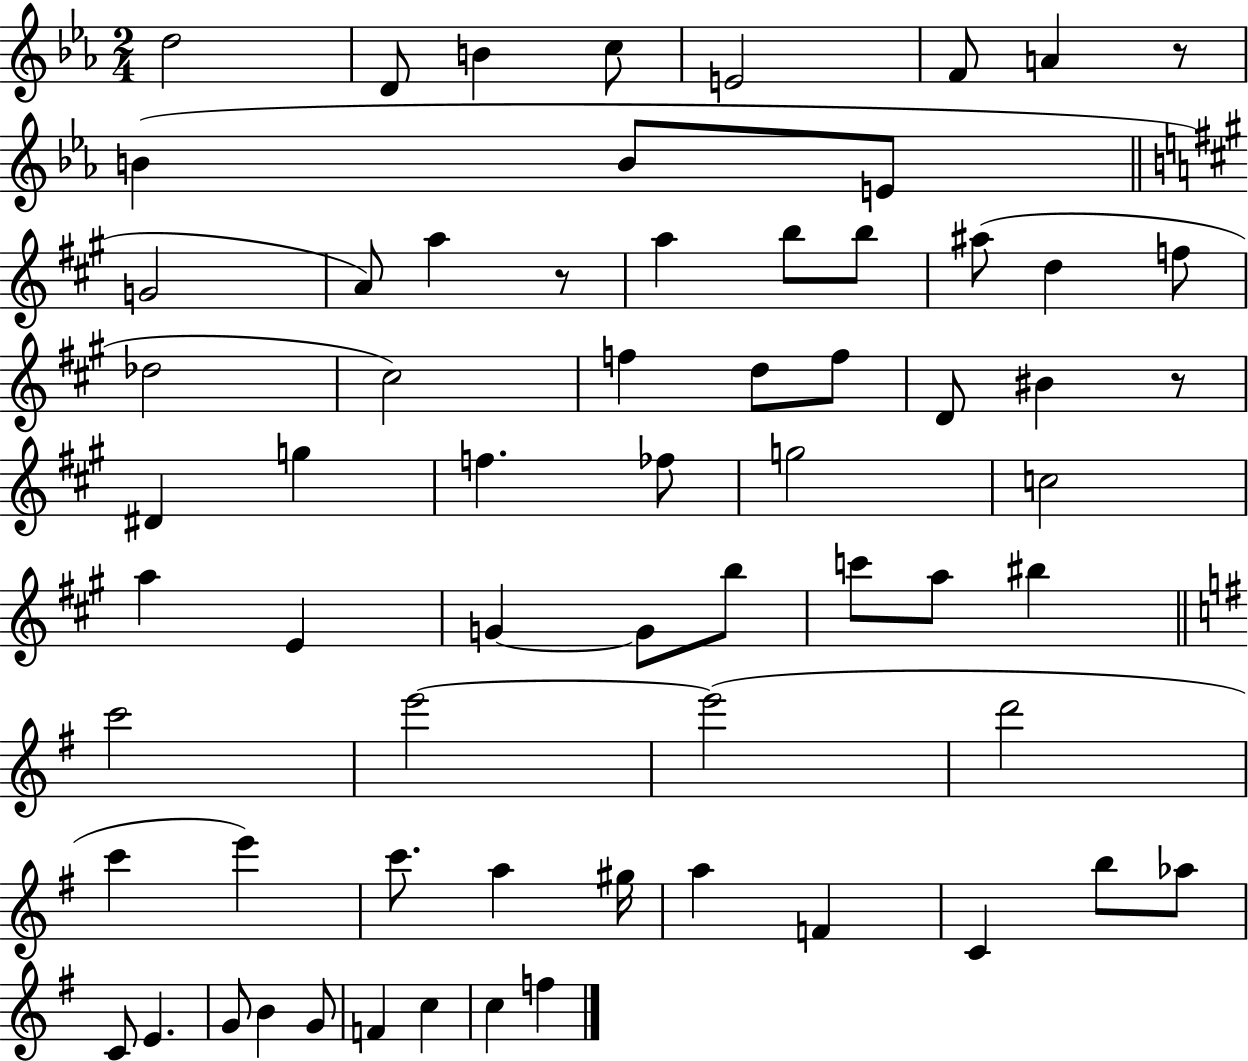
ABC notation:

X:1
T:
M:2/4
L:1/8
K:Eb
d4 | D =B2 c | =E4 | F =A2 z |
(=B2 =B =E ||
K:A
=G4 | A) a2 z | a2 b b | (^a d2 =f |
_d4 | c4) | =f2 d =f | D ^B2 z |
^D2 =g2 | =f3 _f | =g4 | =c4 |
a2 E2 | =G2- =G b | =c' a ^b2 ||
K:G
c'4 | e'4- | (e'4 | d'4 |
c'2 e'2) | c'3/2 a2 ^g/2 | a2 =F2 | C2 b _a |
C E3 | G B2 G | =F2 c2 | c2 =f2 |]